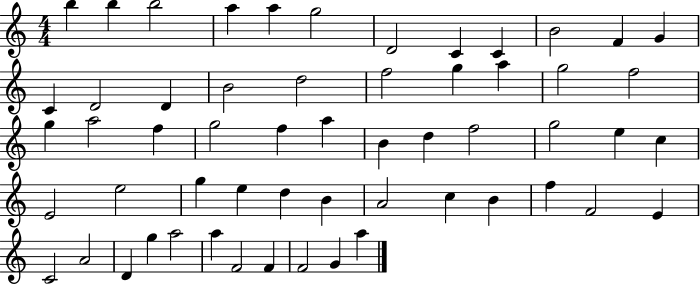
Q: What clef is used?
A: treble